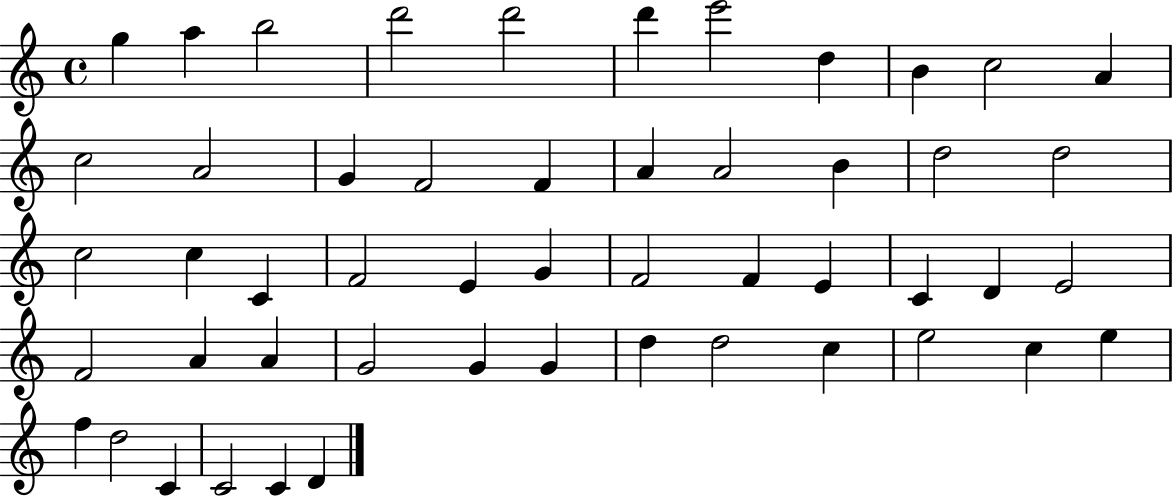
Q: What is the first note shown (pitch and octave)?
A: G5